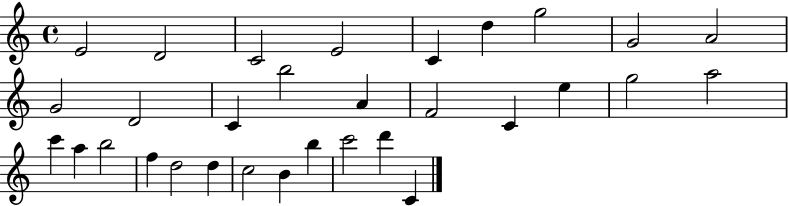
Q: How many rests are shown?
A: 0